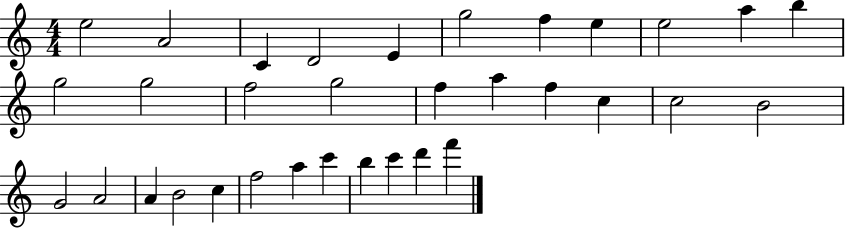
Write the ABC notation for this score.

X:1
T:
M:4/4
L:1/8
K:C
e4 A4 | C2 D4 E2 | g4 f2 e2 | e4 a2 b2 |
g4 g4 | f4 g4 | f2 a2 f2 c2 | c4 B4 |
G4 A4 | A2 B4 c2 | f4 a2 c'2 | b2 c'2 d'2 f'2 |]